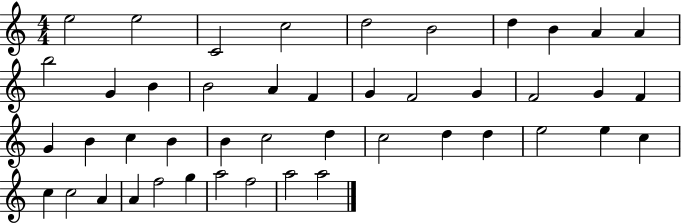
E5/h E5/h C4/h C5/h D5/h B4/h D5/q B4/q A4/q A4/q B5/h G4/q B4/q B4/h A4/q F4/q G4/q F4/h G4/q F4/h G4/q F4/q G4/q B4/q C5/q B4/q B4/q C5/h D5/q C5/h D5/q D5/q E5/h E5/q C5/q C5/q C5/h A4/q A4/q F5/h G5/q A5/h F5/h A5/h A5/h